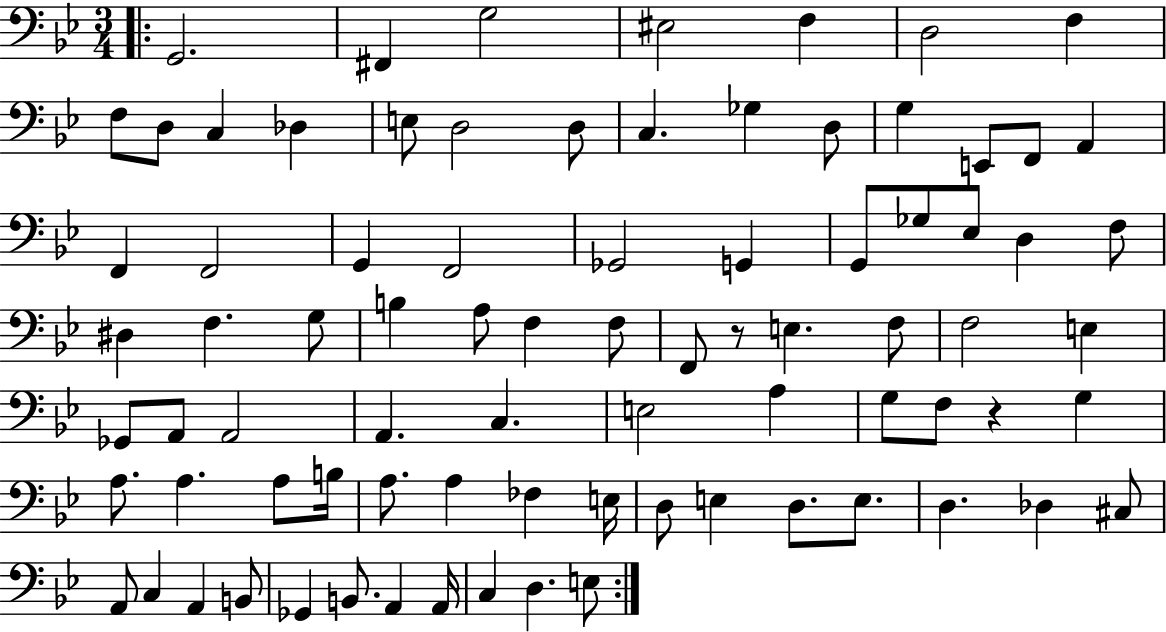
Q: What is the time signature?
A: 3/4